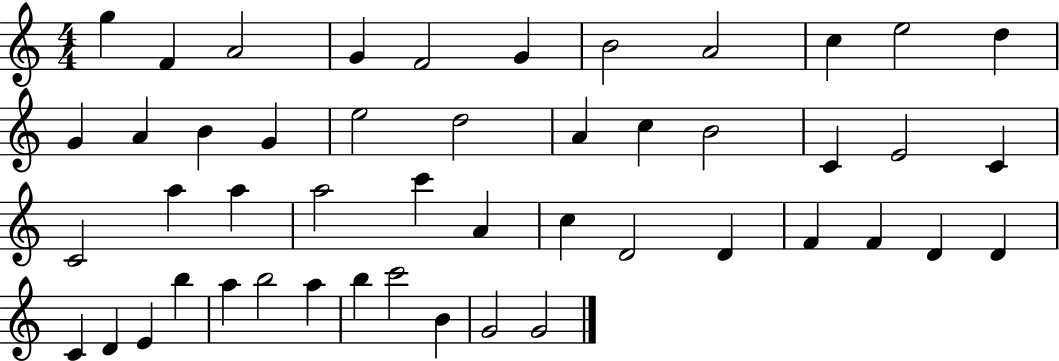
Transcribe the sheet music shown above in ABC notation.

X:1
T:
M:4/4
L:1/8
K:C
g2 F2 A4 | G2 F4 G2 | B4 A4 | c2 e4 d2 |
G2 A2 B2 G2 | e4 d4 | A2 c2 B4 | C2 E4 C2 |
C4 a2 a2 | a4 c'2 A2 | c2 D4 D2 | F2 F2 D2 D2 |
C2 D2 E2 b2 | a2 b4 a2 | b2 c'4 B2 | G4 G4 |]